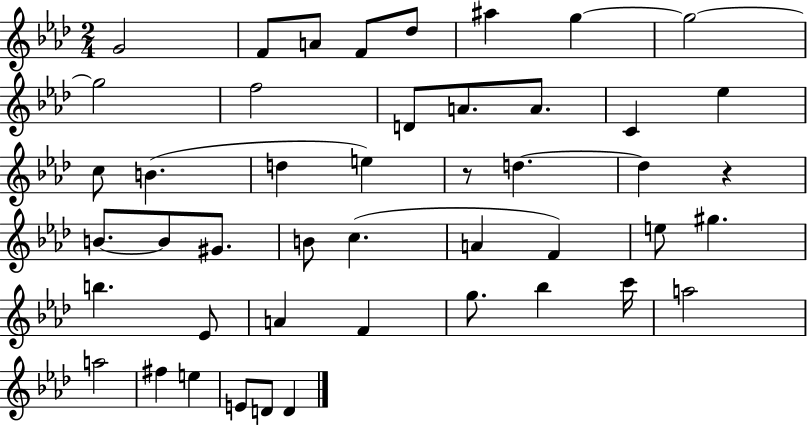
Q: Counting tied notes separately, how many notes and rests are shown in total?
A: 46